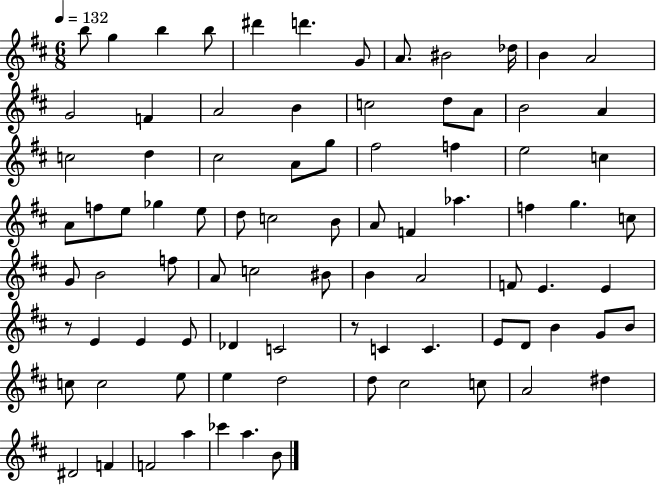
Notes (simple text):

B5/e G5/q B5/q B5/e D#6/q D6/q. G4/e A4/e. B#4/h Db5/s B4/q A4/h G4/h F4/q A4/h B4/q C5/h D5/e A4/e B4/h A4/q C5/h D5/q C#5/h A4/e G5/e F#5/h F5/q E5/h C5/q A4/e F5/e E5/e Gb5/q E5/e D5/e C5/h B4/e A4/e F4/q Ab5/q. F5/q G5/q. C5/e G4/e B4/h F5/e A4/e C5/h B#4/e B4/q A4/h F4/e E4/q. E4/q R/e E4/q E4/q E4/e Db4/q C4/h R/e C4/q C4/q. E4/e D4/e B4/q G4/e B4/e C5/e C5/h E5/e E5/q D5/h D5/e C#5/h C5/e A4/h D#5/q D#4/h F4/q F4/h A5/q Cb6/q A5/q. B4/e